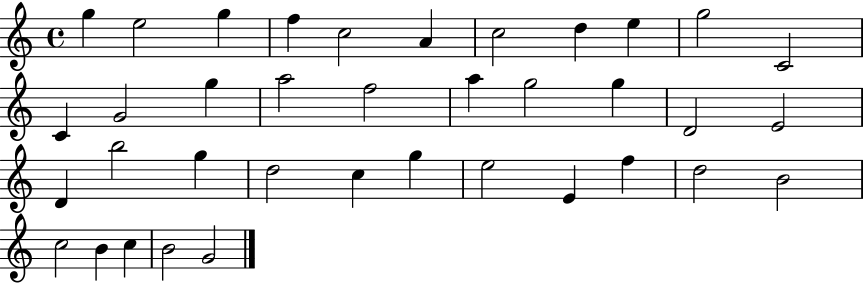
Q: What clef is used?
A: treble